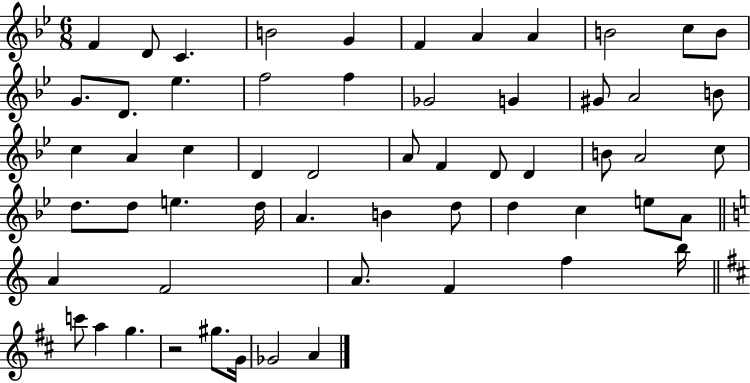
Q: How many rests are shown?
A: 1